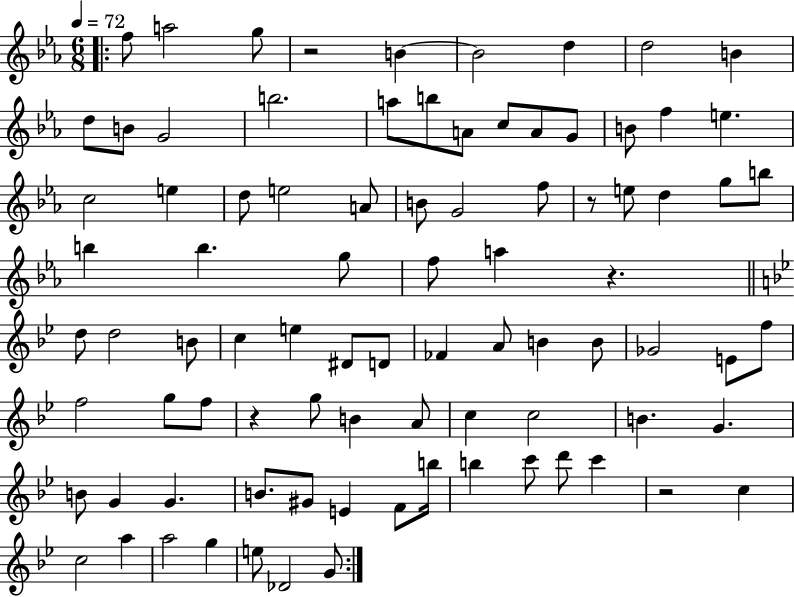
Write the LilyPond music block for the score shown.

{
  \clef treble
  \numericTimeSignature
  \time 6/8
  \key ees \major
  \tempo 4 = 72
  \repeat volta 2 { \bar ".|:" f''8 a''2 g''8 | r2 b'4~ | b'2 d''4 | d''2 b'4 | \break d''8 b'8 g'2 | b''2. | a''8 b''8 a'8 c''8 a'8 g'8 | b'8 f''4 e''4. | \break c''2 e''4 | d''8 e''2 a'8 | b'8 g'2 f''8 | r8 e''8 d''4 g''8 b''8 | \break b''4 b''4. g''8 | f''8 a''4 r4. | \bar "||" \break \key bes \major d''8 d''2 b'8 | c''4 e''4 dis'8 d'8 | fes'4 a'8 b'4 b'8 | ges'2 e'8 f''8 | \break f''2 g''8 f''8 | r4 g''8 b'4 a'8 | c''4 c''2 | b'4. g'4. | \break b'8 g'4 g'4. | b'8. gis'8 e'4 f'8 b''16 | b''4 c'''8 d'''8 c'''4 | r2 c''4 | \break c''2 a''4 | a''2 g''4 | e''8 des'2 g'8 | }
}